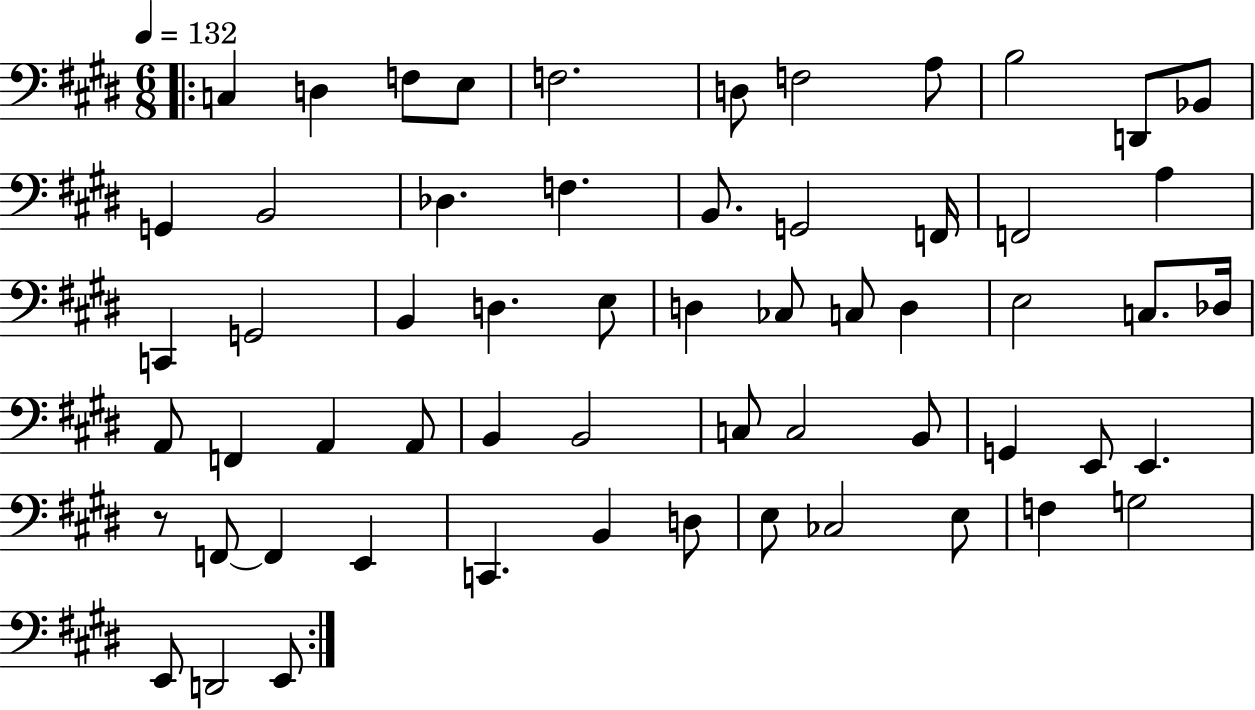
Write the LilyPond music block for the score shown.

{
  \clef bass
  \numericTimeSignature
  \time 6/8
  \key e \major
  \tempo 4 = 132
  \repeat volta 2 { \bar ".|:" c4 d4 f8 e8 | f2. | d8 f2 a8 | b2 d,8 bes,8 | \break g,4 b,2 | des4. f4. | b,8. g,2 f,16 | f,2 a4 | \break c,4 g,2 | b,4 d4. e8 | d4 ces8 c8 d4 | e2 c8. des16 | \break a,8 f,4 a,4 a,8 | b,4 b,2 | c8 c2 b,8 | g,4 e,8 e,4. | \break r8 f,8~ f,4 e,4 | c,4. b,4 d8 | e8 ces2 e8 | f4 g2 | \break e,8 d,2 e,8 | }
}